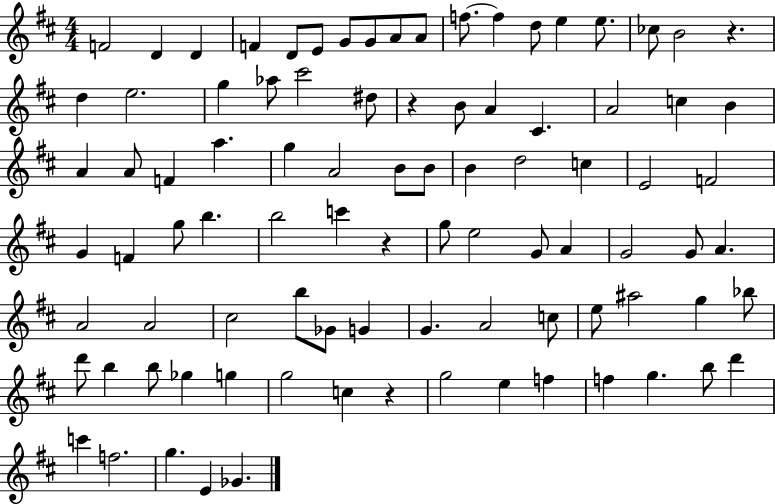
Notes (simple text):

F4/h D4/q D4/q F4/q D4/e E4/e G4/e G4/e A4/e A4/e F5/e. F5/q D5/e E5/q E5/e. Cb5/e B4/h R/q. D5/q E5/h. G5/q Ab5/e C#6/h D#5/e R/q B4/e A4/q C#4/q. A4/h C5/q B4/q A4/q A4/e F4/q A5/q. G5/q A4/h B4/e B4/e B4/q D5/h C5/q E4/h F4/h G4/q F4/q G5/e B5/q. B5/h C6/q R/q G5/e E5/h G4/e A4/q G4/h G4/e A4/q. A4/h A4/h C#5/h B5/e Gb4/e G4/q G4/q. A4/h C5/e E5/e A#5/h G5/q Bb5/e D6/e B5/q B5/e Gb5/q G5/q G5/h C5/q R/q G5/h E5/q F5/q F5/q G5/q. B5/e D6/q C6/q F5/h. G5/q. E4/q Gb4/q.